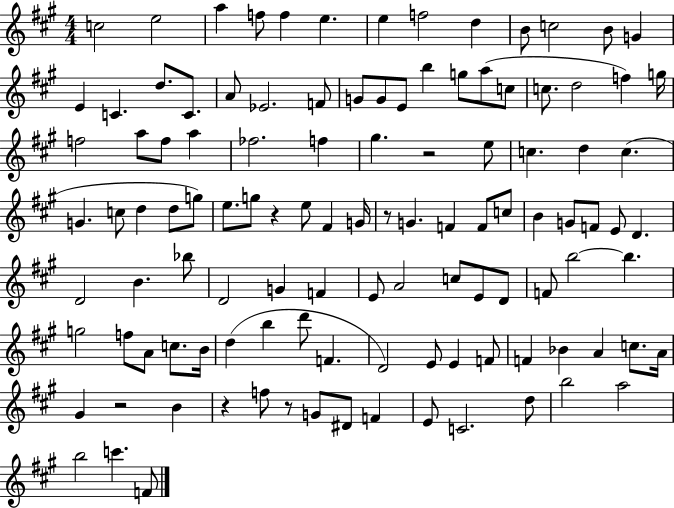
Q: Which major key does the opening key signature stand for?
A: A major